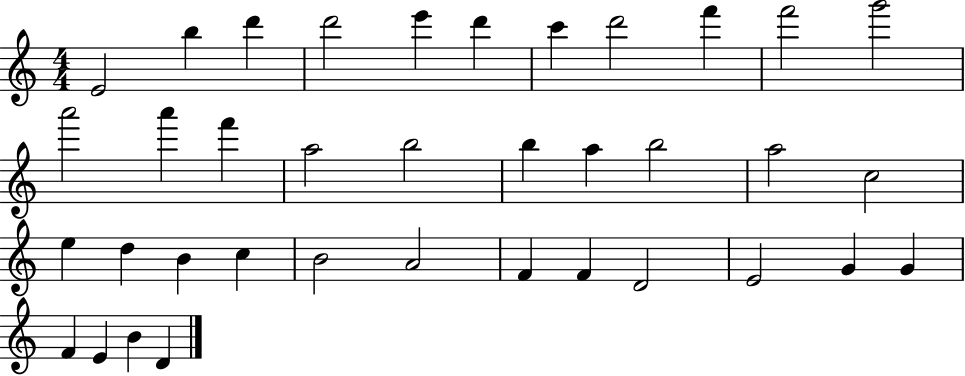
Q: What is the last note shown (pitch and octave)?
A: D4